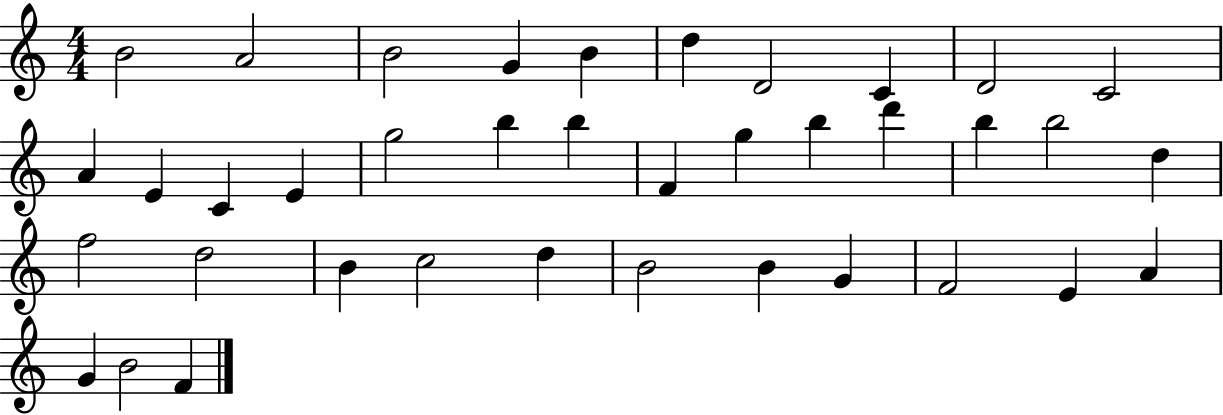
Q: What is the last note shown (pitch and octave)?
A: F4